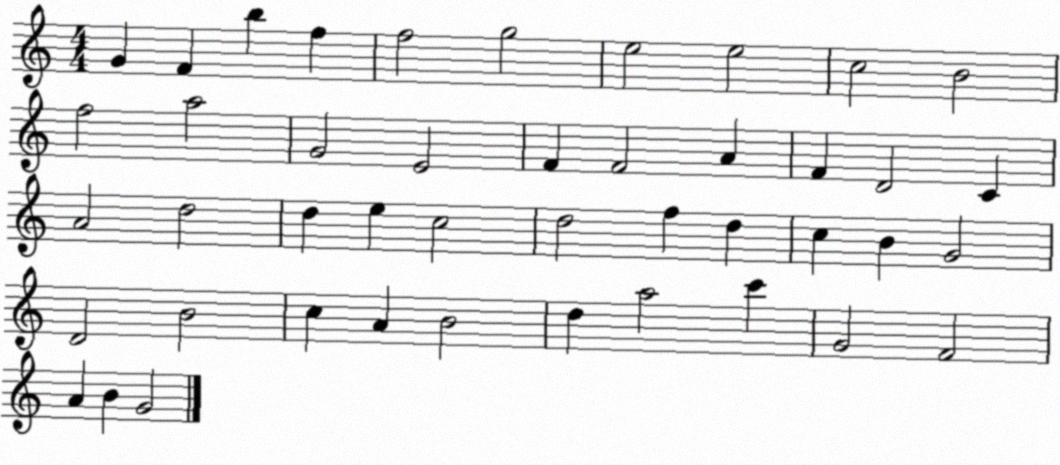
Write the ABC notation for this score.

X:1
T:
M:4/4
L:1/8
K:C
G2 F2 b2 f2 | f4 g4 | e4 e4 | c4 B4 |
f4 a4 | G4 E4 | F2 F4 A2 | F2 D4 C2 |
A4 d4 | d2 e2 c4 | d4 f2 d2 | c2 B2 G4 |
D4 B4 | c2 A2 B4 | d2 a4 c'2 | G4 F4 |
A2 B2 G4 |]